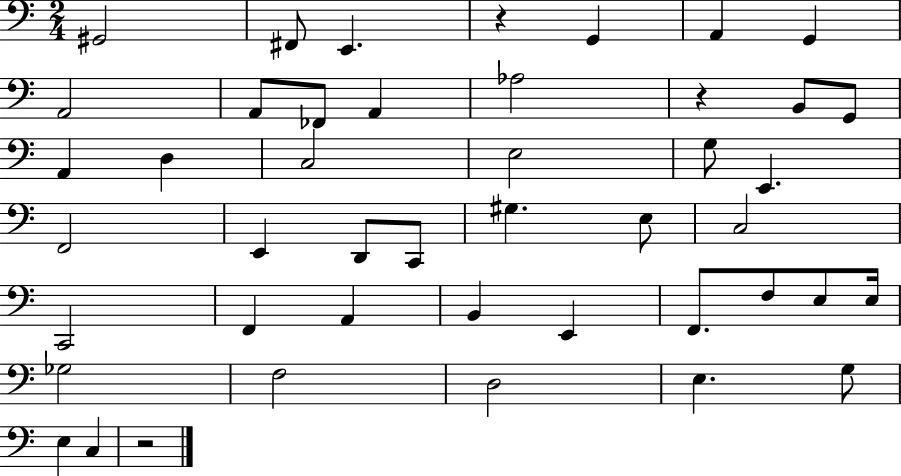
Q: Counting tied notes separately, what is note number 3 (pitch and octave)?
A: E2